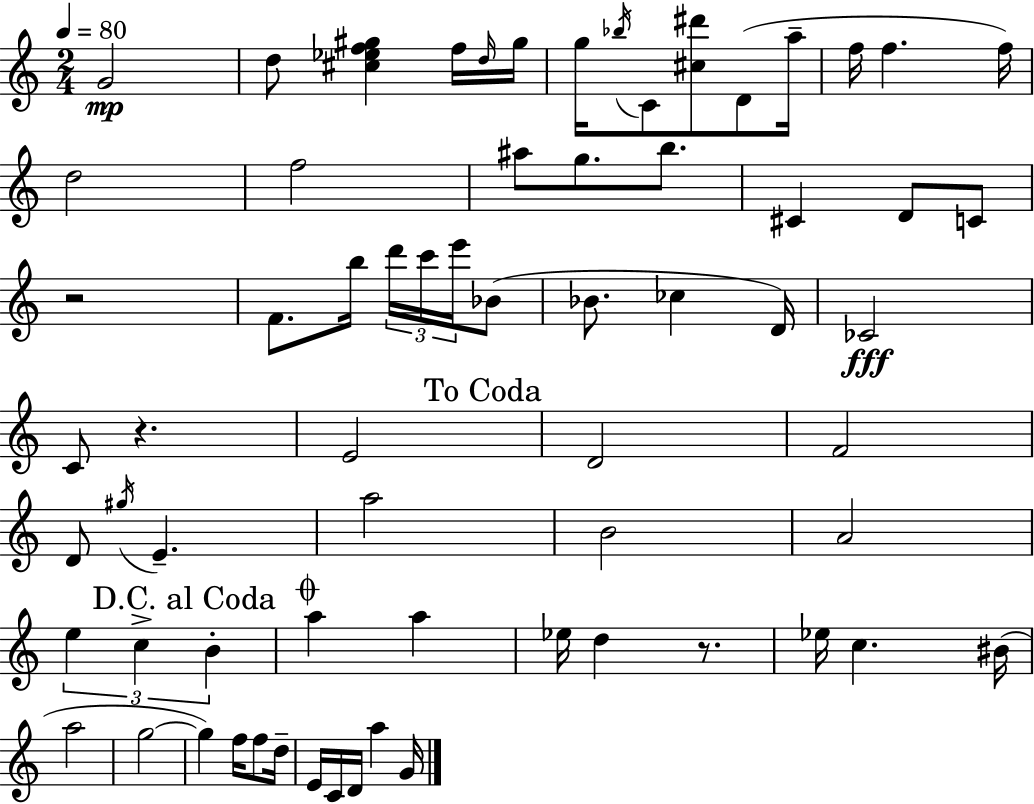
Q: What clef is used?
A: treble